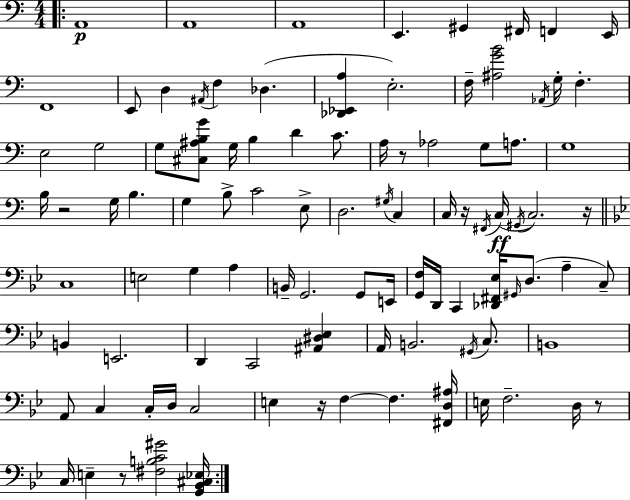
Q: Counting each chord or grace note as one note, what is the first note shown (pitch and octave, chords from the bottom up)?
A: A2